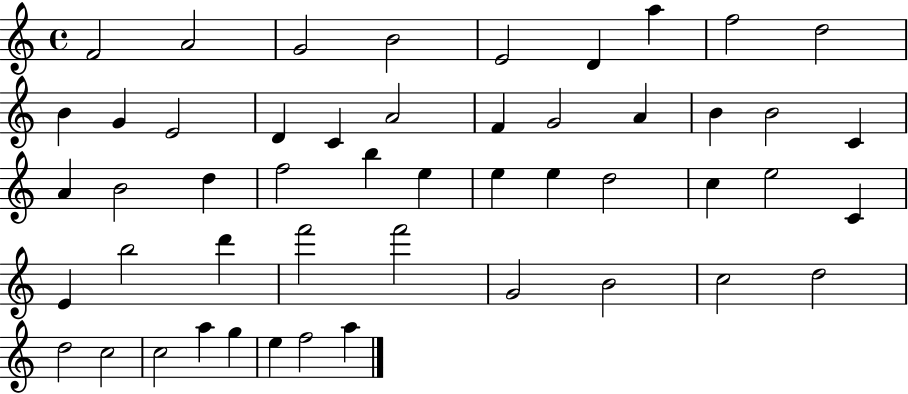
F4/h A4/h G4/h B4/h E4/h D4/q A5/q F5/h D5/h B4/q G4/q E4/h D4/q C4/q A4/h F4/q G4/h A4/q B4/q B4/h C4/q A4/q B4/h D5/q F5/h B5/q E5/q E5/q E5/q D5/h C5/q E5/h C4/q E4/q B5/h D6/q F6/h F6/h G4/h B4/h C5/h D5/h D5/h C5/h C5/h A5/q G5/q E5/q F5/h A5/q